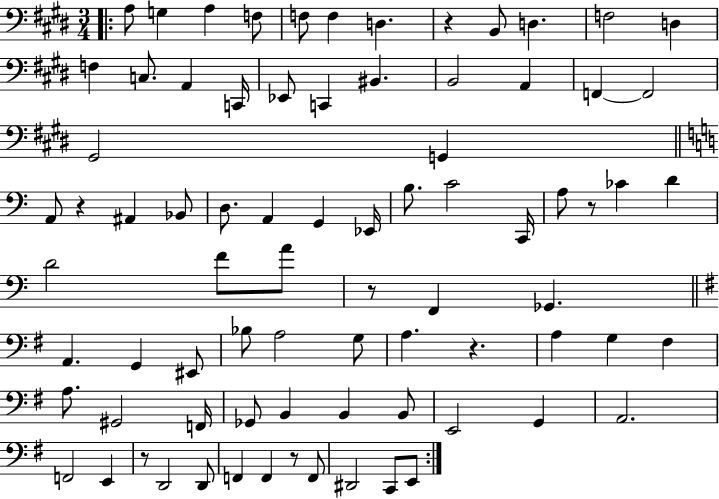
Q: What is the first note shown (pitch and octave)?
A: A3